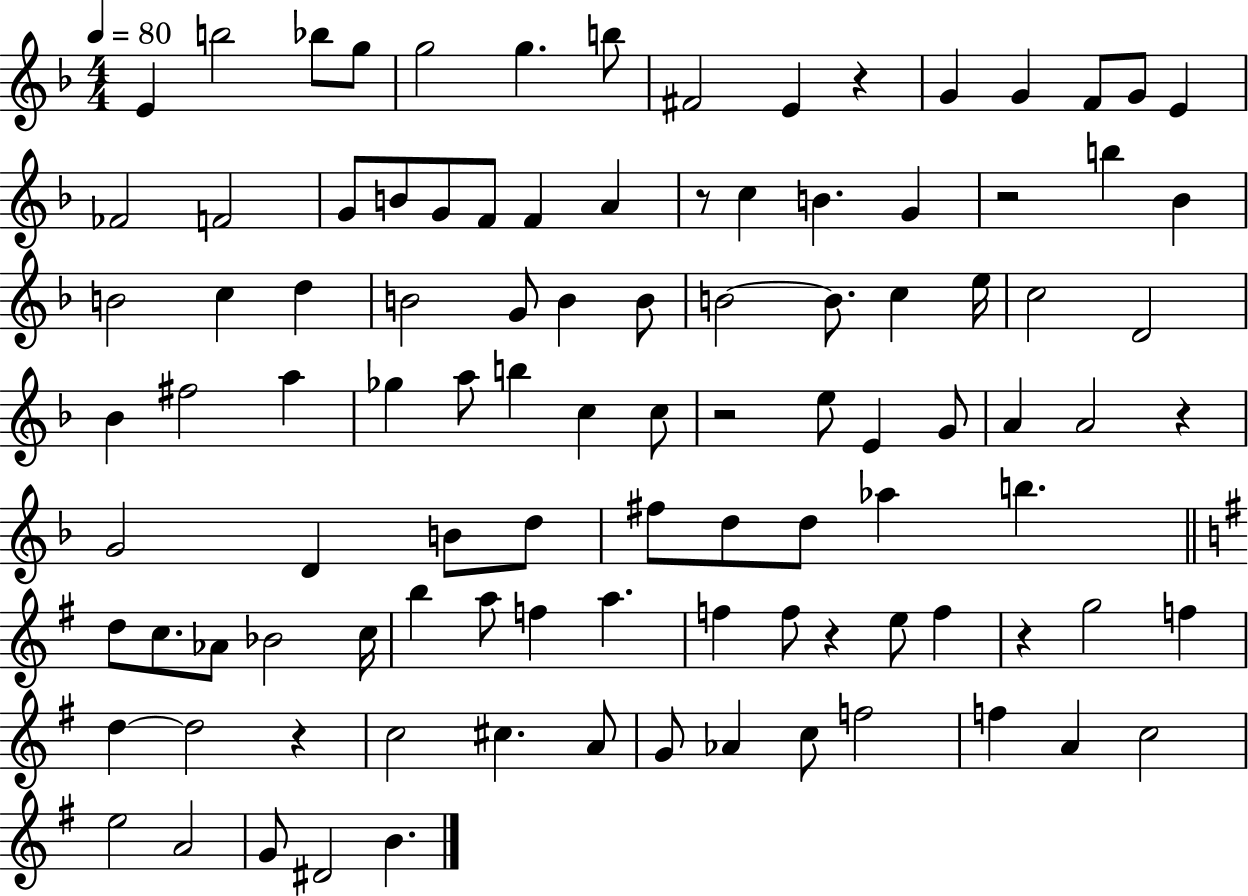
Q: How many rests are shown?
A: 8